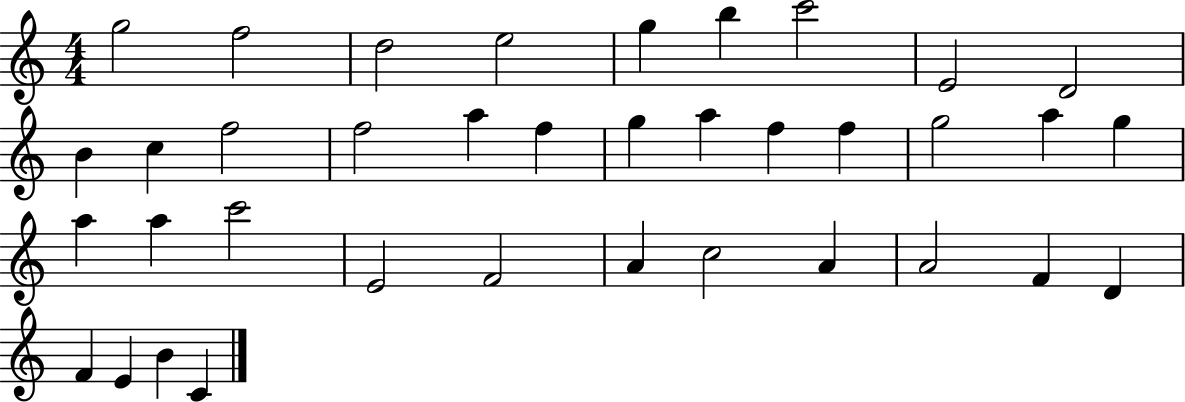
{
  \clef treble
  \numericTimeSignature
  \time 4/4
  \key c \major
  g''2 f''2 | d''2 e''2 | g''4 b''4 c'''2 | e'2 d'2 | \break b'4 c''4 f''2 | f''2 a''4 f''4 | g''4 a''4 f''4 f''4 | g''2 a''4 g''4 | \break a''4 a''4 c'''2 | e'2 f'2 | a'4 c''2 a'4 | a'2 f'4 d'4 | \break f'4 e'4 b'4 c'4 | \bar "|."
}